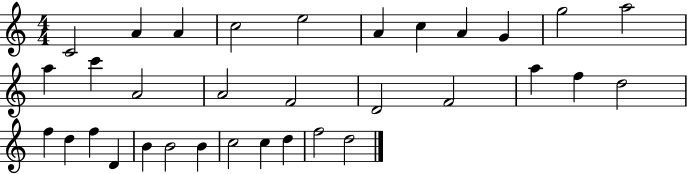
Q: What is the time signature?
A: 4/4